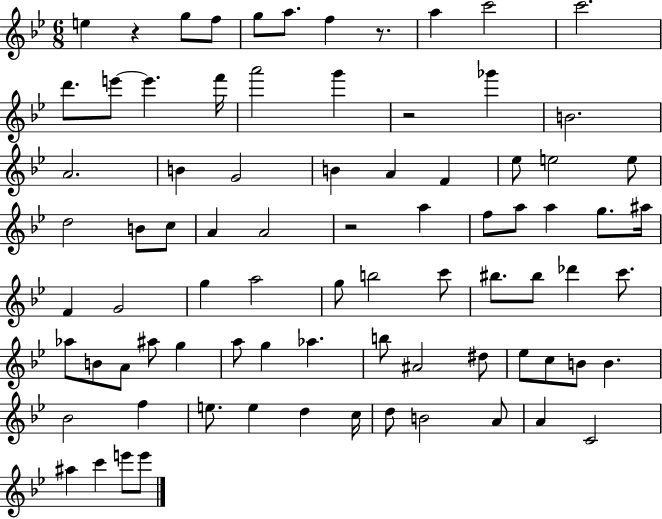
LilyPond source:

{
  \clef treble
  \numericTimeSignature
  \time 6/8
  \key bes \major
  e''4 r4 g''8 f''8 | g''8 a''8. f''4 r8. | a''4 c'''2 | c'''2. | \break d'''8. e'''8~ e'''4. f'''16 | a'''2 g'''4 | r2 ges'''4 | b'2. | \break a'2. | b'4 g'2 | b'4 a'4 f'4 | ees''8 e''2 e''8 | \break d''2 b'8 c''8 | a'4 a'2 | r2 a''4 | f''8 a''8 a''4 g''8. ais''16 | \break f'4 g'2 | g''4 a''2 | g''8 b''2 c'''8 | bis''8. bis''8 des'''4 c'''8. | \break aes''8 b'8 a'8 ais''8 g''4 | a''8 g''4 aes''4. | b''8 ais'2 dis''8 | ees''8 c''8 b'8 b'4. | \break bes'2 f''4 | e''8. e''4 d''4 c''16 | d''8 b'2 a'8 | a'4 c'2 | \break ais''4 c'''4 e'''8 e'''8 | \bar "|."
}